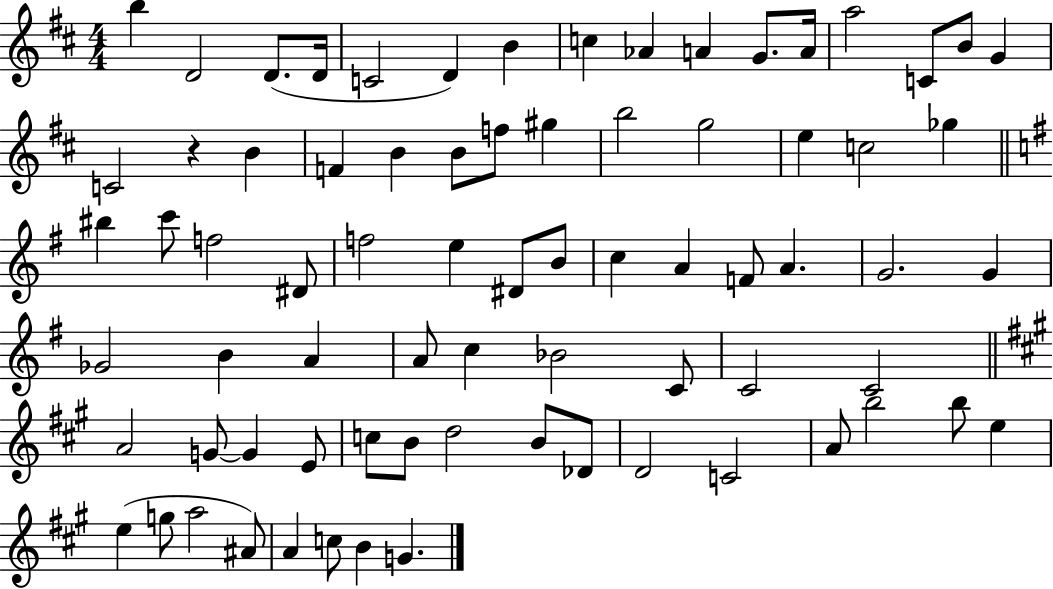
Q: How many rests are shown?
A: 1